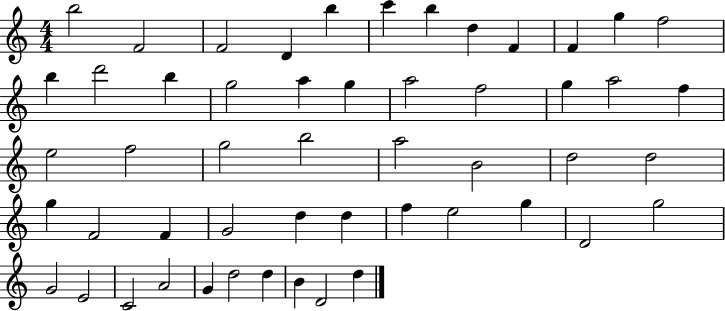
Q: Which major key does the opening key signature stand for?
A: C major